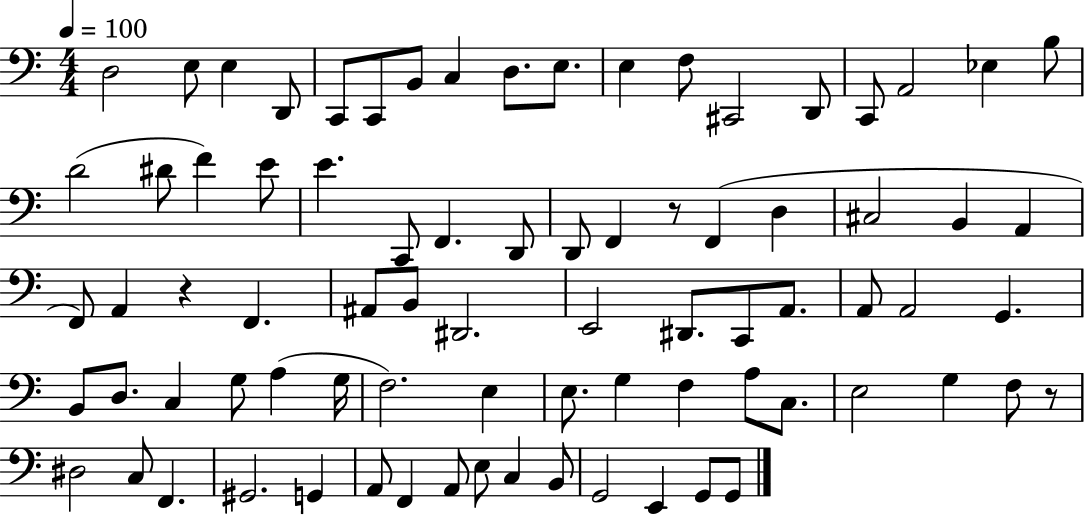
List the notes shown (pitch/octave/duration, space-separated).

D3/h E3/e E3/q D2/e C2/e C2/e B2/e C3/q D3/e. E3/e. E3/q F3/e C#2/h D2/e C2/e A2/h Eb3/q B3/e D4/h D#4/e F4/q E4/e E4/q. C2/e F2/q. D2/e D2/e F2/q R/e F2/q D3/q C#3/h B2/q A2/q F2/e A2/q R/q F2/q. A#2/e B2/e D#2/h. E2/h D#2/e. C2/e A2/e. A2/e A2/h G2/q. B2/e D3/e. C3/q G3/e A3/q G3/s F3/h. E3/q E3/e. G3/q F3/q A3/e C3/e. E3/h G3/q F3/e R/e D#3/h C3/e F2/q. G#2/h. G2/q A2/e F2/q A2/e E3/e C3/q B2/e G2/h E2/q G2/e G2/e